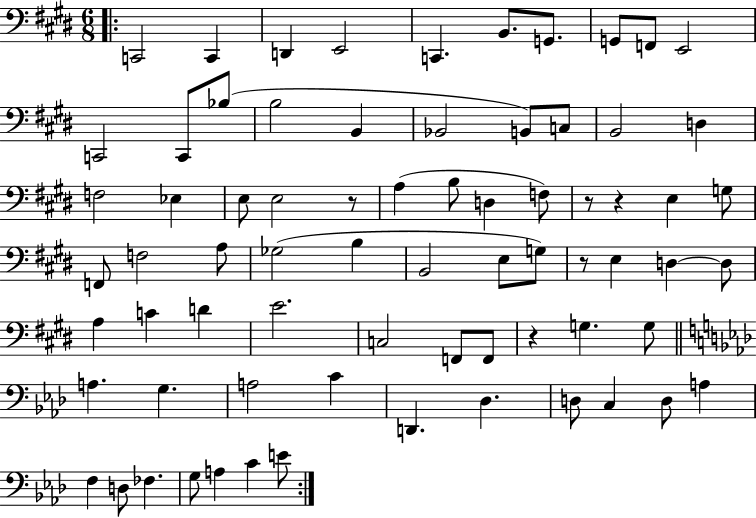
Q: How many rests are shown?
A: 5